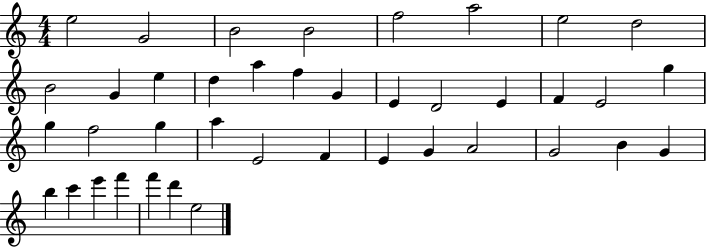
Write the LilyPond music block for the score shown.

{
  \clef treble
  \numericTimeSignature
  \time 4/4
  \key c \major
  e''2 g'2 | b'2 b'2 | f''2 a''2 | e''2 d''2 | \break b'2 g'4 e''4 | d''4 a''4 f''4 g'4 | e'4 d'2 e'4 | f'4 e'2 g''4 | \break g''4 f''2 g''4 | a''4 e'2 f'4 | e'4 g'4 a'2 | g'2 b'4 g'4 | \break b''4 c'''4 e'''4 f'''4 | f'''4 d'''4 e''2 | \bar "|."
}